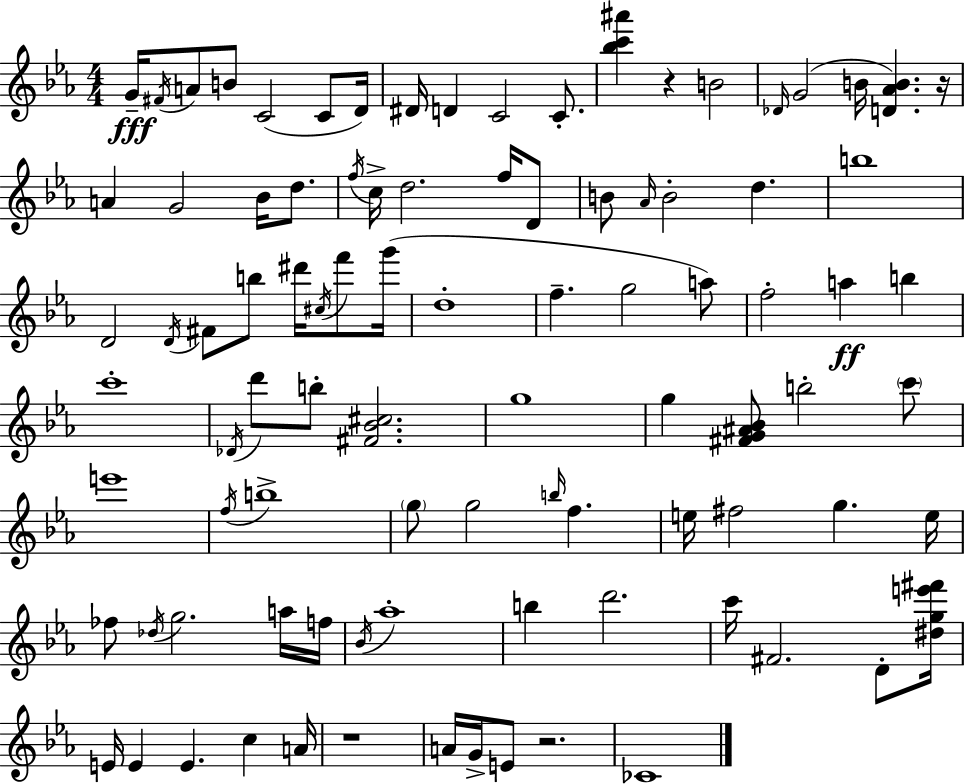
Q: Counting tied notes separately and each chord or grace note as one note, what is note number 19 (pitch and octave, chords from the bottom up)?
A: G4